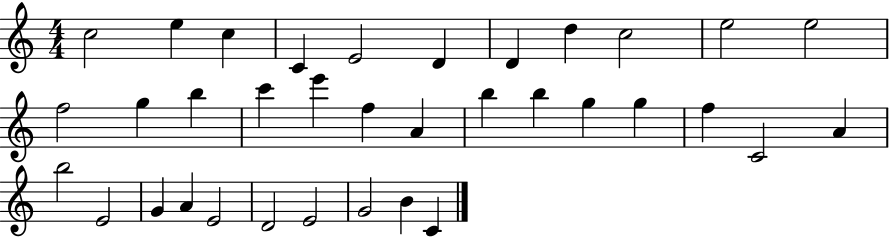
{
  \clef treble
  \numericTimeSignature
  \time 4/4
  \key c \major
  c''2 e''4 c''4 | c'4 e'2 d'4 | d'4 d''4 c''2 | e''2 e''2 | \break f''2 g''4 b''4 | c'''4 e'''4 f''4 a'4 | b''4 b''4 g''4 g''4 | f''4 c'2 a'4 | \break b''2 e'2 | g'4 a'4 e'2 | d'2 e'2 | g'2 b'4 c'4 | \break \bar "|."
}